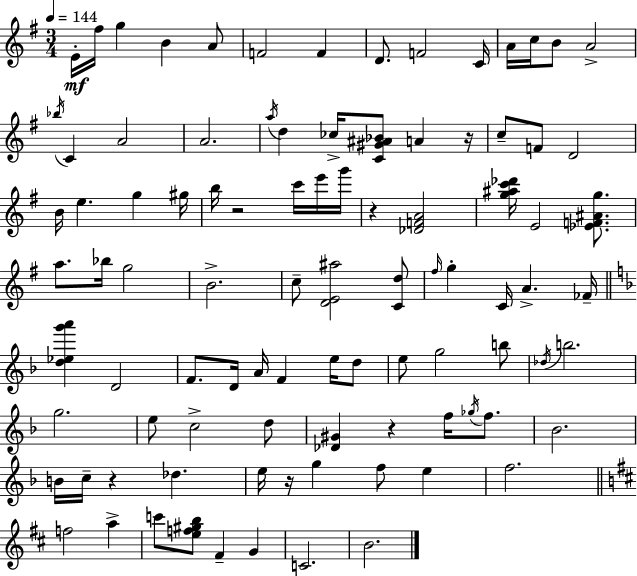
X:1
T:
M:3/4
L:1/8
Q:1/4=144
K:Em
!mf!.E/2 f/2 g2 B2 A | =F4 =F2 | D3/2 =F4 C/2 | A/2 c/2 B !accent!A4 |
{/_b/2} C2 A4 | A6 | {/a/2} d2 !accent!_c/2 [=C^G^A_B] =A2 z/2 | !tenuto!c =F D4 |
B/2 e3 g2 ^g/2 | b/2 z4 c'/2 e'/2 g'/2 | z2 [_D=FA]4 | [g^ac'_d']/2 E4 [_E=F^Ag]3/2 |
a3/2 _b/2 g4 | !accent!B6 | !tenuto!c [DE^a]4 [Cd] | {f/2} .g2 C/2 !accent!A3 !tenuto!_F/2 ||
K:Dm
[d_eg'a']2 D4 | F3/2 D/2 A/2 F2 e/2 d | e g4 =b | {/_d/2} =b6 |
g6 | e !accent!c4 d | [_D^G]2 z2 f/2 {/_g/2} f3/2 | B6 |
=B/2 !tenuto!c/2 z2 _d3 | e/2 z/2 g2 f e2 | f6 ||
K:D
=f4 !accent!a2 | =c' [e=f^gb] !tenuto!^F2 =G2 | =C6 | B6 |]